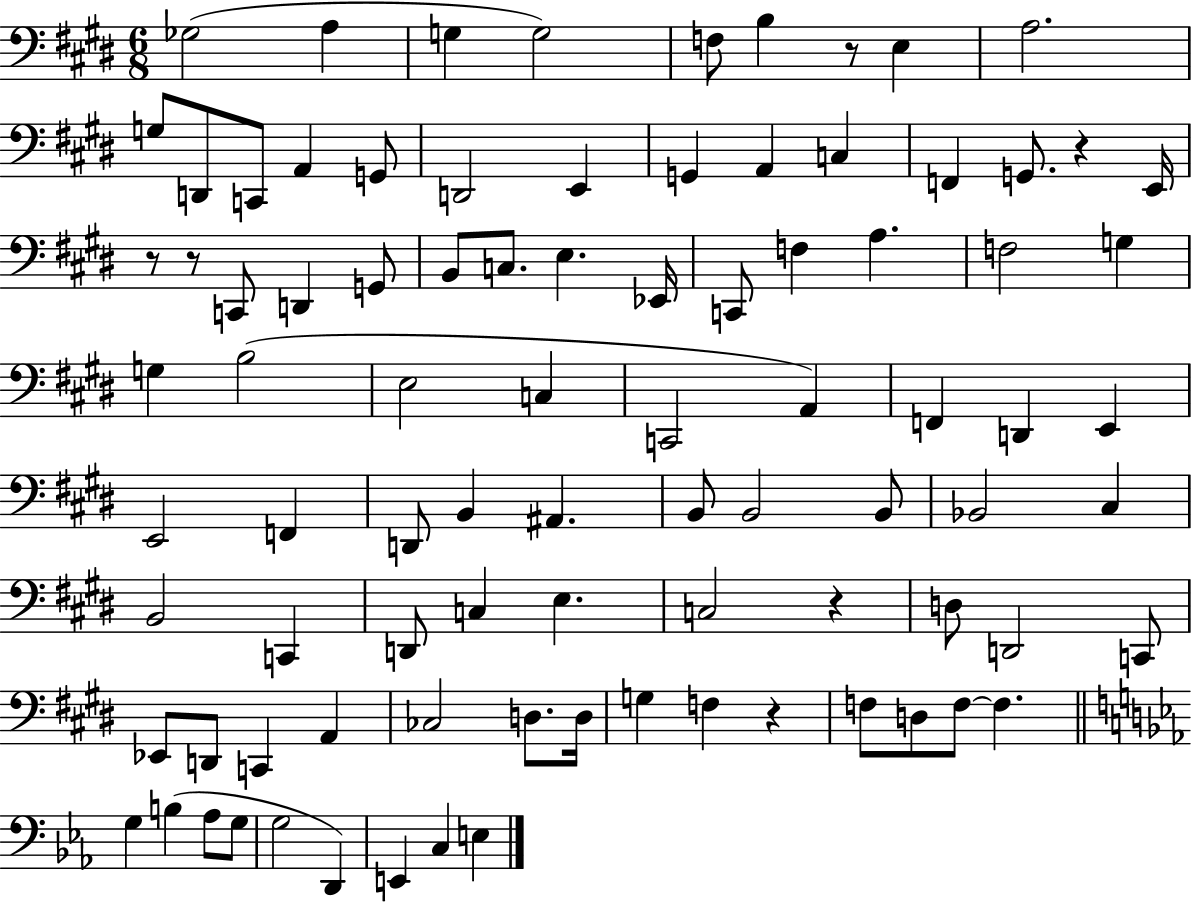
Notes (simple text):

Gb3/h A3/q G3/q G3/h F3/e B3/q R/e E3/q A3/h. G3/e D2/e C2/e A2/q G2/e D2/h E2/q G2/q A2/q C3/q F2/q G2/e. R/q E2/s R/e R/e C2/e D2/q G2/e B2/e C3/e. E3/q. Eb2/s C2/e F3/q A3/q. F3/h G3/q G3/q B3/h E3/h C3/q C2/h A2/q F2/q D2/q E2/q E2/h F2/q D2/e B2/q A#2/q. B2/e B2/h B2/e Bb2/h C#3/q B2/h C2/q D2/e C3/q E3/q. C3/h R/q D3/e D2/h C2/e Eb2/e D2/e C2/q A2/q Cb3/h D3/e. D3/s G3/q F3/q R/q F3/e D3/e F3/e F3/q. G3/q B3/q Ab3/e G3/e G3/h D2/q E2/q C3/q E3/q